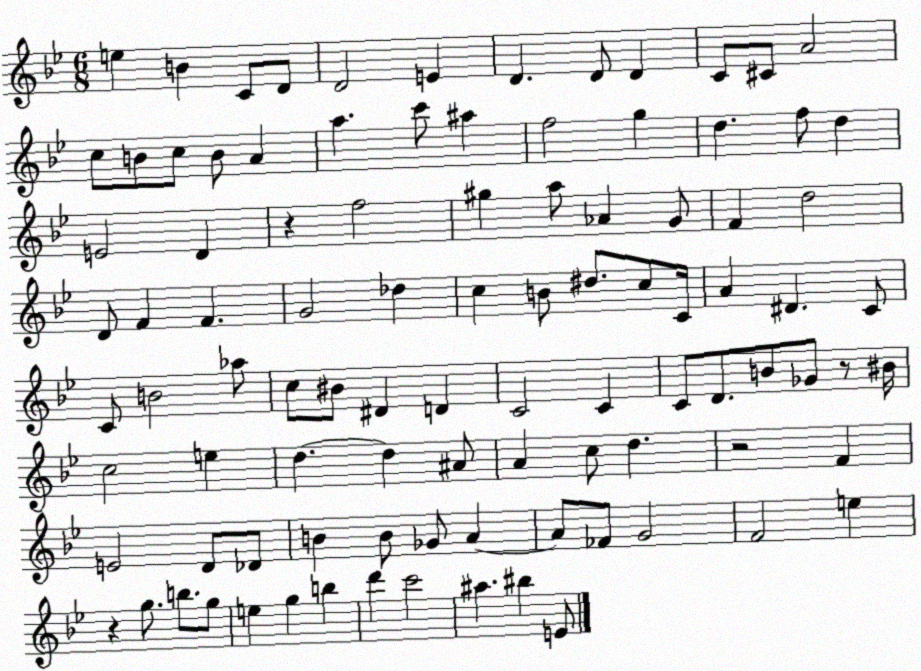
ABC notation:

X:1
T:
M:6/8
L:1/8
K:Bb
=e2 =B2 C D | D4 =E2 | D3 D D2 | C ^C A4 |
c =B c =B A2 | a3 c' ^a2 | f4 g2 | d3 f d2 |
=E4 D2 | z2 f4 | ^g2 a _A2 =G | F2 d4 |
D F2 F3 | G4 _d2 | c2 =B ^d3/2 c C/2 | A2 ^D3 C |
C =B4 _a | c ^B ^D2 =D2 | C4 C2 | C D3/2 =B _G z ^B/2 |
c4 =e2 | d3- d2 ^A | A2 c d3 | z4 F2 |
=E4 D _D | =B2 =B _G A2- | A _F G4 | F4 =e2 |
z2 g3/2 =b3/2 g | =e2 g2 =b2 | d'2 c'4 | ^a3 ^b2 =E |]